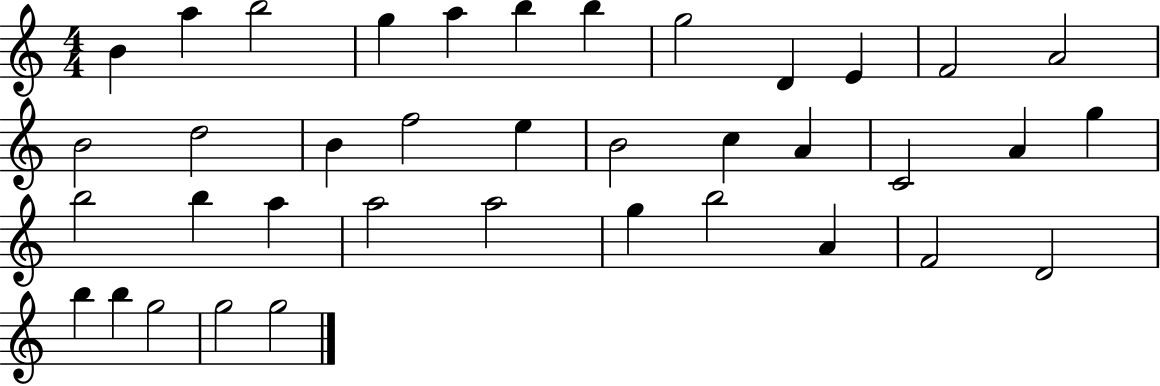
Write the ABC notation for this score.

X:1
T:
M:4/4
L:1/8
K:C
B2 a2 b4 | g2 a2 b2 b2 | g4 D2 E2 | F4 A4 |
B4 d4 | B2 f4 e2 | B4 c2 A2 | C4 A2 g2 |
b4 b2 a2 | a4 a4 | g2 b4 A2 | F4 D4 |
b2 b2 g4 | g4 g4 |]